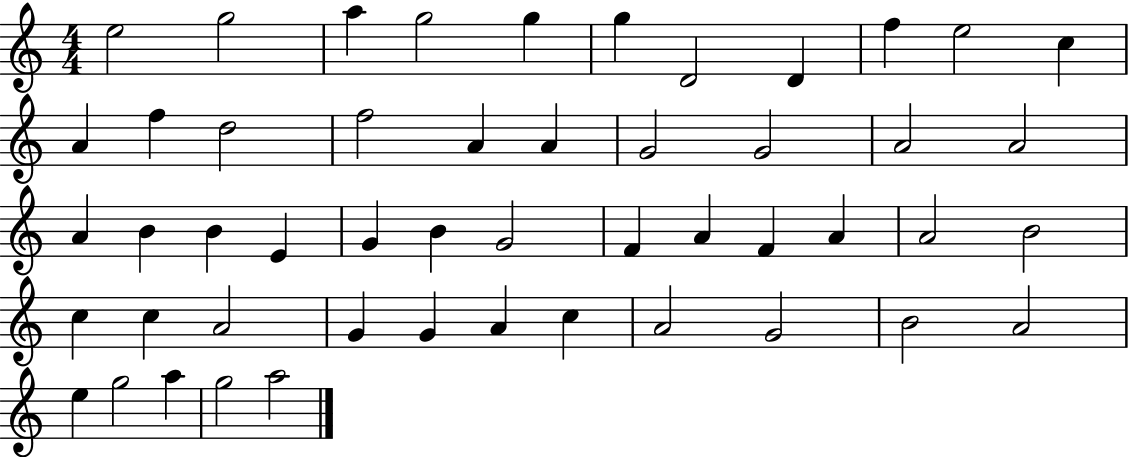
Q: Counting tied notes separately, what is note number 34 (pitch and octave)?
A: B4